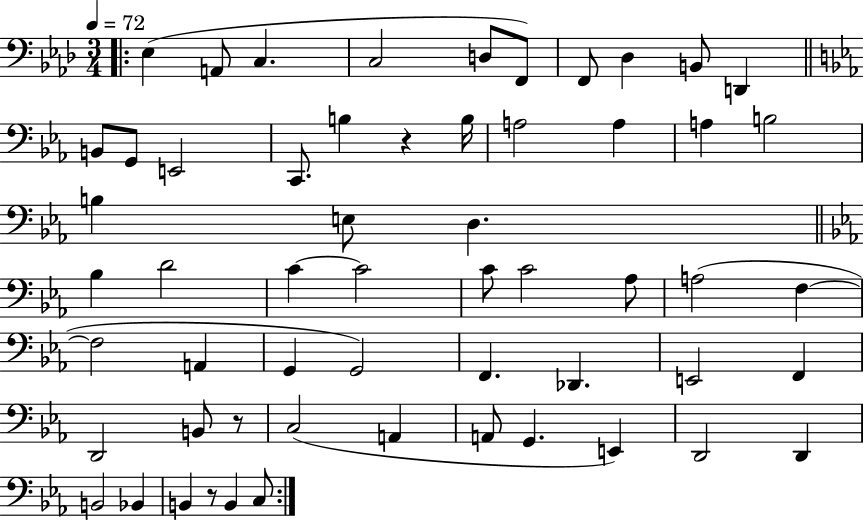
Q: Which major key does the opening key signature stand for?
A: Ab major